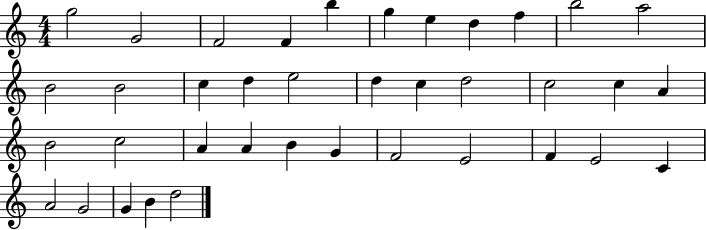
X:1
T:
M:4/4
L:1/8
K:C
g4 G4 | F4 F2 b2 | g2 e2 d2 f2 | b4 a4 |
B4 B4 | c2 d2 e4 | d2 c2 d4 | c4 c2 A2 |
B4 c4 | A2 A2 B2 G2 | F4 E4 | F2 E4 C2 |
A4 G4 | G2 B2 d4 |]